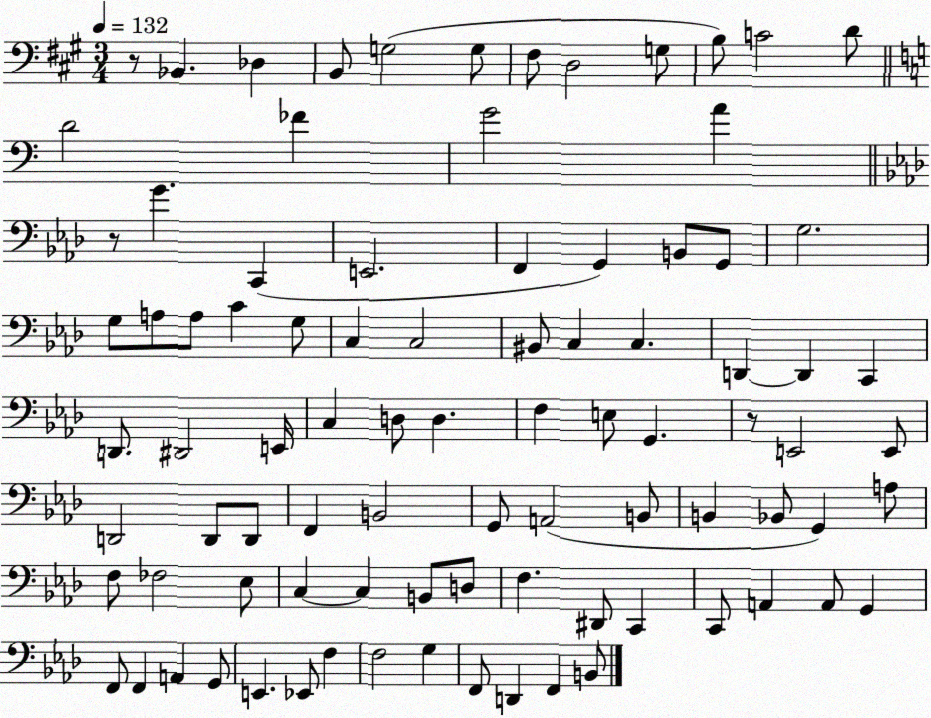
X:1
T:
M:3/4
L:1/8
Q:1/4=132
K:A clef=bass
z _B,,3 _D,2 | B,, (=G,4 =G, | F, D,4 =G, | B,) =C4 D ||
K:C clef=bass
D4 _F2 | G4 A2 ||
K:Fm clef=bass
z G3 (C,,2 | =E,,6 | F,,2 G,,2) =B,, G,, | G,6 |
G, =A, =A, C2 G, | C,2 C,4 | ^B,, C,2 C,3 | =D,,2- =D,,2 C,,2 |
=D,,3/2 ^D,,4 =E,,/2 | C,2 =D, =D,3 | F,2 =E, G,,3 | z =E,,4 =E,, |
=D,,4 =D,, =D,, | F,,2 =B,,4 | G,, (=A,,4 =B,, | =B,,2 _B,, G,,2) =A, |
F, _F,4 E, | C,2- C,2 =B,, =D, | F,3 ^D,, C,,2 | C,, =A,,2 =A,, G,,2 |
F,, F,,2 =A,,2 G,, | =E,,3 _E,, F,2 | F,4 G,2 | F,, =D,,2 F,,2 =B,, |]